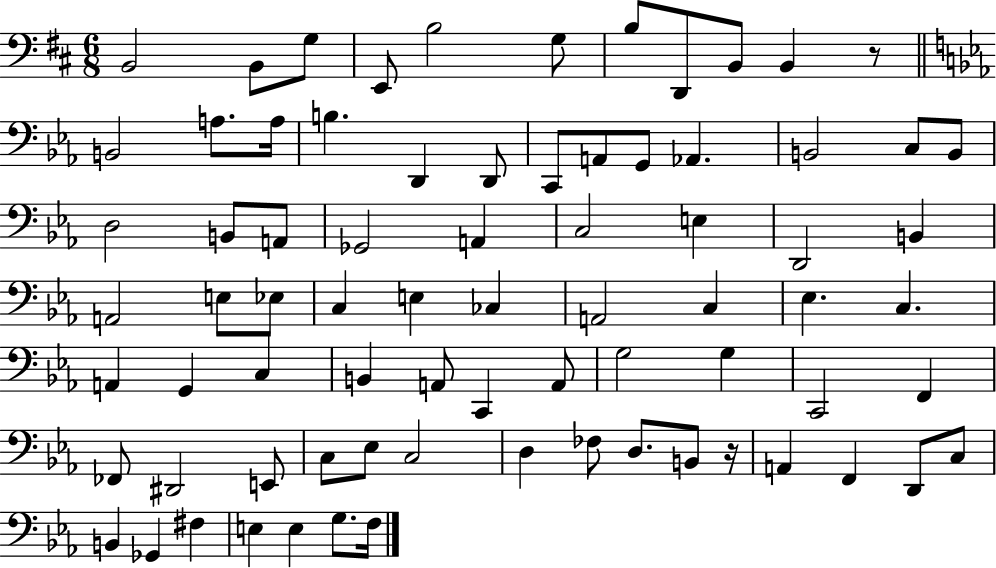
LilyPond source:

{
  \clef bass
  \numericTimeSignature
  \time 6/8
  \key d \major
  b,2 b,8 g8 | e,8 b2 g8 | b8 d,8 b,8 b,4 r8 | \bar "||" \break \key ees \major b,2 a8. a16 | b4. d,4 d,8 | c,8 a,8 g,8 aes,4. | b,2 c8 b,8 | \break d2 b,8 a,8 | ges,2 a,4 | c2 e4 | d,2 b,4 | \break a,2 e8 ees8 | c4 e4 ces4 | a,2 c4 | ees4. c4. | \break a,4 g,4 c4 | b,4 a,8 c,4 a,8 | g2 g4 | c,2 f,4 | \break fes,8 dis,2 e,8 | c8 ees8 c2 | d4 fes8 d8. b,8 r16 | a,4 f,4 d,8 c8 | \break b,4 ges,4 fis4 | e4 e4 g8. f16 | \bar "|."
}